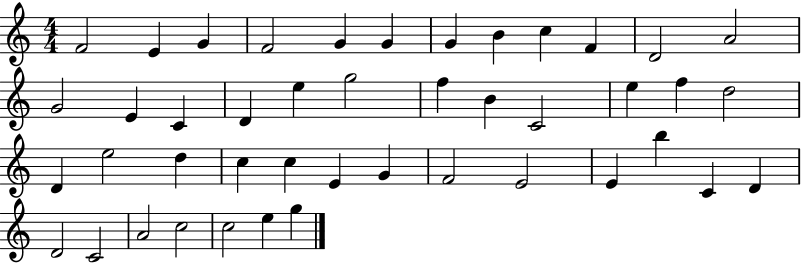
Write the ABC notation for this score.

X:1
T:
M:4/4
L:1/8
K:C
F4 E2 G2 | F4 G2 G2 | G2 B2 c2 F2 | D4 A4 |
G4 E2 C2 | D2 e2 g4 | f2 B2 C4 | e2 f2 d4 |
D2 e4 d2 | c2 c2 E2 G2 | F4 E4 | E2 b2 C2 D2 |
D4 C4 | A4 c4 | c4 e2 g2 |]